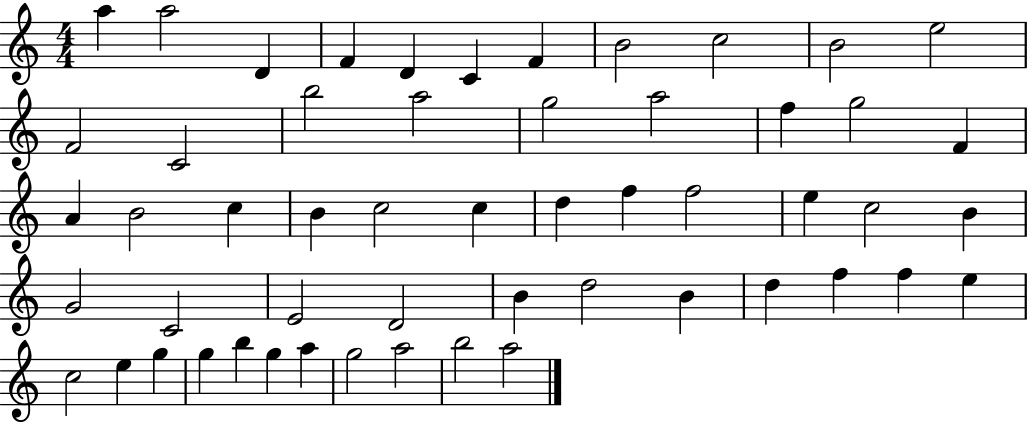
{
  \clef treble
  \numericTimeSignature
  \time 4/4
  \key c \major
  a''4 a''2 d'4 | f'4 d'4 c'4 f'4 | b'2 c''2 | b'2 e''2 | \break f'2 c'2 | b''2 a''2 | g''2 a''2 | f''4 g''2 f'4 | \break a'4 b'2 c''4 | b'4 c''2 c''4 | d''4 f''4 f''2 | e''4 c''2 b'4 | \break g'2 c'2 | e'2 d'2 | b'4 d''2 b'4 | d''4 f''4 f''4 e''4 | \break c''2 e''4 g''4 | g''4 b''4 g''4 a''4 | g''2 a''2 | b''2 a''2 | \break \bar "|."
}